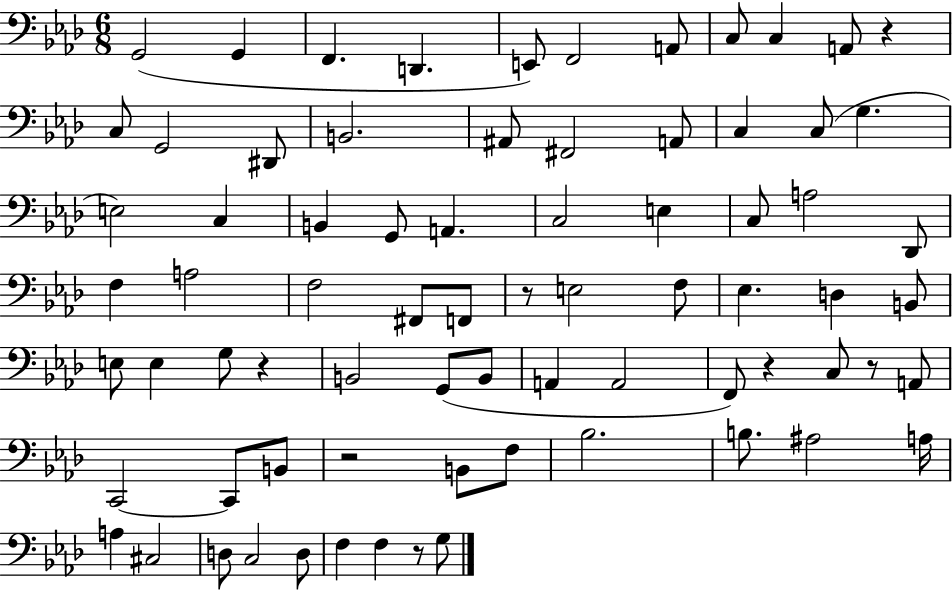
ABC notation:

X:1
T:
M:6/8
L:1/8
K:Ab clef=bass
(G,,4 G,,2 | F,,3 =D,,3 | =E,,) F,,4 =A,, | C, C,2 =A,, z2 |
C, G,,4 ^D,, | =B,,6 | ^A,, ^F,,4 =A,, | C,2 (C, G,3 |
=E,4) C,2 | =B,,2 G,, =A,,3 | C,4 =E,2 | C, =A,4 D,, |
F,2 =A,4 | F,4 ^F,, =F,, | z =E,4 F, | E,3 =D,2 =B,, |
=E, =E,2 G, z2 | =B,,4 (G,, =B,, | =A,,2 =A,,4 | F,,) z2 C, z =A,, |
C,,4- C,, =B,, | z4 =B,, F, | B,6 | =B,3/2 ^A,4 =A,/2 |
=A,2 ^C,4 | =D, C,4 =D, | F,2 F,2 z G, |]